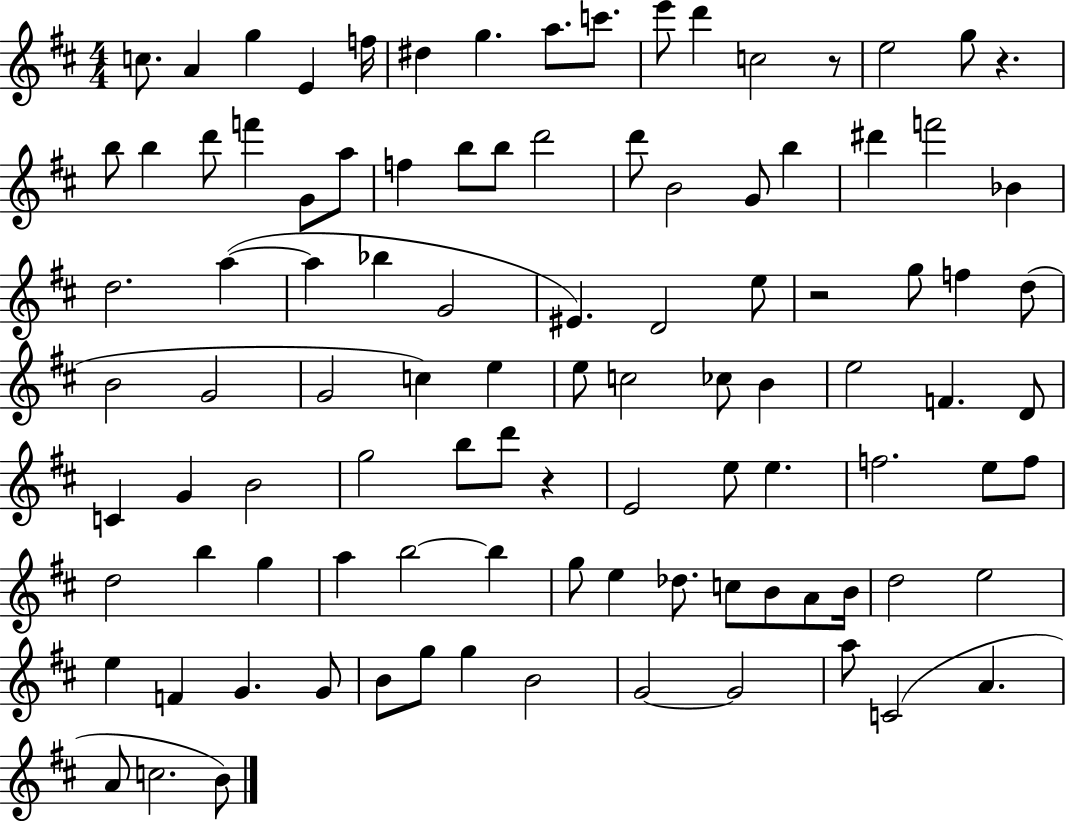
{
  \clef treble
  \numericTimeSignature
  \time 4/4
  \key d \major
  c''8. a'4 g''4 e'4 f''16 | dis''4 g''4. a''8. c'''8. | e'''8 d'''4 c''2 r8 | e''2 g''8 r4. | \break b''8 b''4 d'''8 f'''4 g'8 a''8 | f''4 b''8 b''8 d'''2 | d'''8 b'2 g'8 b''4 | dis'''4 f'''2 bes'4 | \break d''2. a''4~( | a''4 bes''4 g'2 | eis'4.) d'2 e''8 | r2 g''8 f''4 d''8( | \break b'2 g'2 | g'2 c''4) e''4 | e''8 c''2 ces''8 b'4 | e''2 f'4. d'8 | \break c'4 g'4 b'2 | g''2 b''8 d'''8 r4 | e'2 e''8 e''4. | f''2. e''8 f''8 | \break d''2 b''4 g''4 | a''4 b''2~ b''4 | g''8 e''4 des''8. c''8 b'8 a'8 b'16 | d''2 e''2 | \break e''4 f'4 g'4. g'8 | b'8 g''8 g''4 b'2 | g'2~ g'2 | a''8 c'2( a'4. | \break a'8 c''2. b'8) | \bar "|."
}